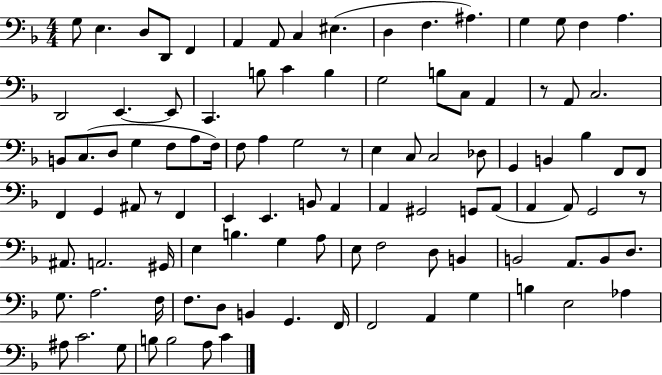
{
  \clef bass
  \numericTimeSignature
  \time 4/4
  \key f \major
  g8 e4. d8 d,8 f,4 | a,4 a,8 c4 eis4.( | d4 f4. ais4.) | g4 g8 f4 a4. | \break d,2 e,4.~ e,8 | c,4. b8 c'4 b4 | g2 b8 c8 a,4 | r8 a,8 c2. | \break b,8 c8.( d8 g4 f8 a8 f16) | f8 a4 g2 r8 | e4 c8 c2 des8 | g,4 b,4 bes4 f,8 f,8 | \break f,4 g,4 ais,8 r8 f,4 | e,4 e,4. b,8 a,4 | a,4 gis,2 g,8 a,8( | a,4 a,8) g,2 r8 | \break ais,8. a,2. gis,16 | e4 b4. g4 a8 | e8 f2 d8 b,4 | b,2 a,8. b,8 d8. | \break g8. a2. f16 | f8. d8 b,4 g,4. f,16 | f,2 a,4 g4 | b4 e2 aes4 | \break ais8 c'2. g8 | b8 b2 a8 c'4 | \bar "|."
}